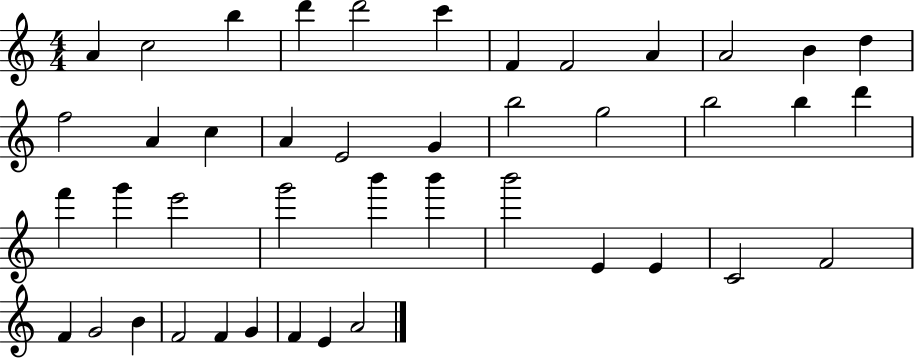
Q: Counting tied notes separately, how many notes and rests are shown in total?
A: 43